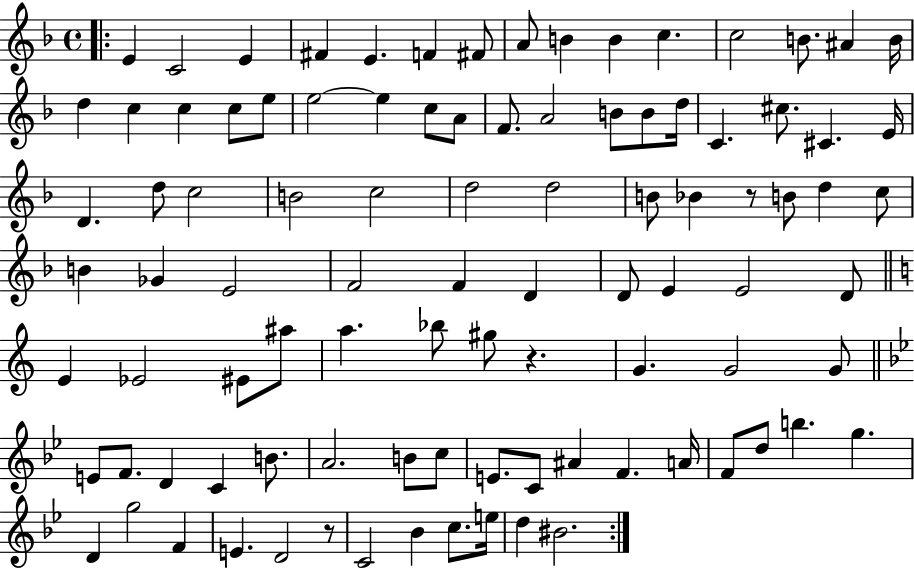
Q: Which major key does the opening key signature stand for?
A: F major